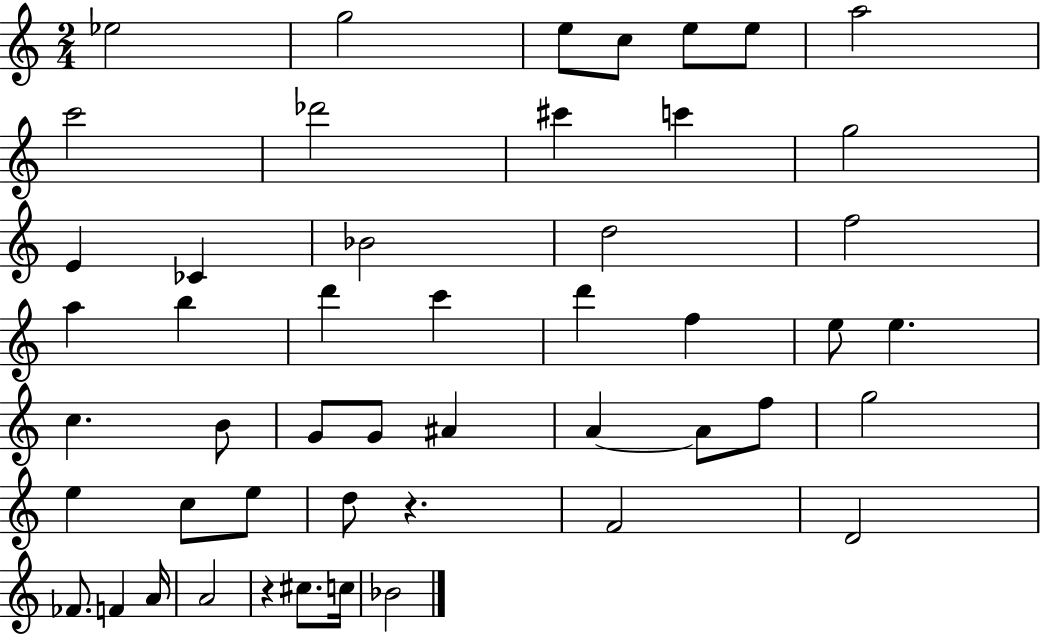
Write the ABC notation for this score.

X:1
T:
M:2/4
L:1/8
K:C
_e4 | g4 | e c e e | a4 |
c'4 | _d'4 | ^c'2 =c'2 | g4 |
E2 _C2 | _B4 | d4 | f4 |
a2 b2 | d'2 c'2 | d'2 f2 | e e3 |
c3 B | G G ^A2 | A2- A f | g4 |
e2 c e | d z3 | F4 | D4 |
_F3/2 =F2 A/2 | A4 | z2 ^c3/2 =c/2 | _B4 |]